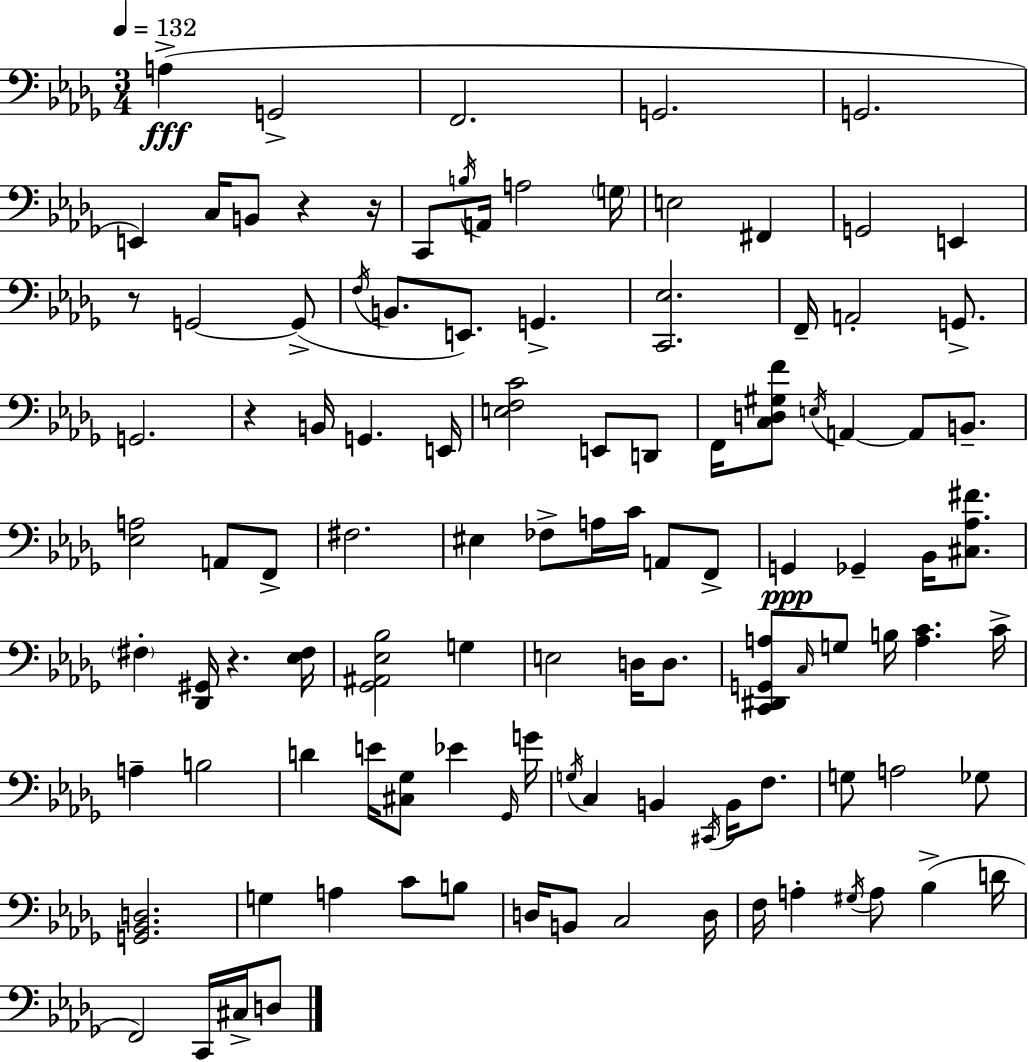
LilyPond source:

{
  \clef bass
  \numericTimeSignature
  \time 3/4
  \key bes \minor
  \tempo 4 = 132
  a4->(\fff g,2-> | f,2. | g,2. | g,2. | \break e,4) c16 b,8 r4 r16 | c,8 \acciaccatura { b16 } a,16 a2 \parenthesize g16 | e2 fis,4 | g,2 e,4 | \break r8 g,2~ g,8->( | \acciaccatura { f16 } b,8. e,8.) g,4.-> | <c, ees>2. | f,16-- a,2-. g,8.-> | \break g,2. | r4 b,16 g,4. e,16 | <e f c'>2 e,8 d,8 | f,16 <c d gis f'>8 \acciaccatura { e16 } a,4~ a,8 b,8.-- | \break <ees a>2 a,8 f,8-> | fis2. | eis4 fes8-> a16 c'16 a,8 f,8-> | g,4\ppp ges,4-- bes,16 <cis aes fis'>8. | \break \parenthesize fis4-. <des, gis,>16 r4. <ees fis>16 | <ges, ais, ees bes>2 g4 | e2 d16 d8. | <c, dis, g, a>8 \grace { c16 } g8 b16 <a c'>4. c'16-> | \break a4-- b2 | d'4 e'16 <cis ges>8 ees'4 \grace { ges,16 } g'16 | \acciaccatura { g16 } c4 b,4 \acciaccatura { cis,16 } b,16 f8. | g8 a2 ges8 | \break <g, bes, d>2. | g4 a4 c'8 b8 | d16 b,8 c2 d16 | f16 a4-. \acciaccatura { gis16 } a8 bes4->( d'16 | \break f,2) c,16 cis16-> d8 | \bar "|."
}